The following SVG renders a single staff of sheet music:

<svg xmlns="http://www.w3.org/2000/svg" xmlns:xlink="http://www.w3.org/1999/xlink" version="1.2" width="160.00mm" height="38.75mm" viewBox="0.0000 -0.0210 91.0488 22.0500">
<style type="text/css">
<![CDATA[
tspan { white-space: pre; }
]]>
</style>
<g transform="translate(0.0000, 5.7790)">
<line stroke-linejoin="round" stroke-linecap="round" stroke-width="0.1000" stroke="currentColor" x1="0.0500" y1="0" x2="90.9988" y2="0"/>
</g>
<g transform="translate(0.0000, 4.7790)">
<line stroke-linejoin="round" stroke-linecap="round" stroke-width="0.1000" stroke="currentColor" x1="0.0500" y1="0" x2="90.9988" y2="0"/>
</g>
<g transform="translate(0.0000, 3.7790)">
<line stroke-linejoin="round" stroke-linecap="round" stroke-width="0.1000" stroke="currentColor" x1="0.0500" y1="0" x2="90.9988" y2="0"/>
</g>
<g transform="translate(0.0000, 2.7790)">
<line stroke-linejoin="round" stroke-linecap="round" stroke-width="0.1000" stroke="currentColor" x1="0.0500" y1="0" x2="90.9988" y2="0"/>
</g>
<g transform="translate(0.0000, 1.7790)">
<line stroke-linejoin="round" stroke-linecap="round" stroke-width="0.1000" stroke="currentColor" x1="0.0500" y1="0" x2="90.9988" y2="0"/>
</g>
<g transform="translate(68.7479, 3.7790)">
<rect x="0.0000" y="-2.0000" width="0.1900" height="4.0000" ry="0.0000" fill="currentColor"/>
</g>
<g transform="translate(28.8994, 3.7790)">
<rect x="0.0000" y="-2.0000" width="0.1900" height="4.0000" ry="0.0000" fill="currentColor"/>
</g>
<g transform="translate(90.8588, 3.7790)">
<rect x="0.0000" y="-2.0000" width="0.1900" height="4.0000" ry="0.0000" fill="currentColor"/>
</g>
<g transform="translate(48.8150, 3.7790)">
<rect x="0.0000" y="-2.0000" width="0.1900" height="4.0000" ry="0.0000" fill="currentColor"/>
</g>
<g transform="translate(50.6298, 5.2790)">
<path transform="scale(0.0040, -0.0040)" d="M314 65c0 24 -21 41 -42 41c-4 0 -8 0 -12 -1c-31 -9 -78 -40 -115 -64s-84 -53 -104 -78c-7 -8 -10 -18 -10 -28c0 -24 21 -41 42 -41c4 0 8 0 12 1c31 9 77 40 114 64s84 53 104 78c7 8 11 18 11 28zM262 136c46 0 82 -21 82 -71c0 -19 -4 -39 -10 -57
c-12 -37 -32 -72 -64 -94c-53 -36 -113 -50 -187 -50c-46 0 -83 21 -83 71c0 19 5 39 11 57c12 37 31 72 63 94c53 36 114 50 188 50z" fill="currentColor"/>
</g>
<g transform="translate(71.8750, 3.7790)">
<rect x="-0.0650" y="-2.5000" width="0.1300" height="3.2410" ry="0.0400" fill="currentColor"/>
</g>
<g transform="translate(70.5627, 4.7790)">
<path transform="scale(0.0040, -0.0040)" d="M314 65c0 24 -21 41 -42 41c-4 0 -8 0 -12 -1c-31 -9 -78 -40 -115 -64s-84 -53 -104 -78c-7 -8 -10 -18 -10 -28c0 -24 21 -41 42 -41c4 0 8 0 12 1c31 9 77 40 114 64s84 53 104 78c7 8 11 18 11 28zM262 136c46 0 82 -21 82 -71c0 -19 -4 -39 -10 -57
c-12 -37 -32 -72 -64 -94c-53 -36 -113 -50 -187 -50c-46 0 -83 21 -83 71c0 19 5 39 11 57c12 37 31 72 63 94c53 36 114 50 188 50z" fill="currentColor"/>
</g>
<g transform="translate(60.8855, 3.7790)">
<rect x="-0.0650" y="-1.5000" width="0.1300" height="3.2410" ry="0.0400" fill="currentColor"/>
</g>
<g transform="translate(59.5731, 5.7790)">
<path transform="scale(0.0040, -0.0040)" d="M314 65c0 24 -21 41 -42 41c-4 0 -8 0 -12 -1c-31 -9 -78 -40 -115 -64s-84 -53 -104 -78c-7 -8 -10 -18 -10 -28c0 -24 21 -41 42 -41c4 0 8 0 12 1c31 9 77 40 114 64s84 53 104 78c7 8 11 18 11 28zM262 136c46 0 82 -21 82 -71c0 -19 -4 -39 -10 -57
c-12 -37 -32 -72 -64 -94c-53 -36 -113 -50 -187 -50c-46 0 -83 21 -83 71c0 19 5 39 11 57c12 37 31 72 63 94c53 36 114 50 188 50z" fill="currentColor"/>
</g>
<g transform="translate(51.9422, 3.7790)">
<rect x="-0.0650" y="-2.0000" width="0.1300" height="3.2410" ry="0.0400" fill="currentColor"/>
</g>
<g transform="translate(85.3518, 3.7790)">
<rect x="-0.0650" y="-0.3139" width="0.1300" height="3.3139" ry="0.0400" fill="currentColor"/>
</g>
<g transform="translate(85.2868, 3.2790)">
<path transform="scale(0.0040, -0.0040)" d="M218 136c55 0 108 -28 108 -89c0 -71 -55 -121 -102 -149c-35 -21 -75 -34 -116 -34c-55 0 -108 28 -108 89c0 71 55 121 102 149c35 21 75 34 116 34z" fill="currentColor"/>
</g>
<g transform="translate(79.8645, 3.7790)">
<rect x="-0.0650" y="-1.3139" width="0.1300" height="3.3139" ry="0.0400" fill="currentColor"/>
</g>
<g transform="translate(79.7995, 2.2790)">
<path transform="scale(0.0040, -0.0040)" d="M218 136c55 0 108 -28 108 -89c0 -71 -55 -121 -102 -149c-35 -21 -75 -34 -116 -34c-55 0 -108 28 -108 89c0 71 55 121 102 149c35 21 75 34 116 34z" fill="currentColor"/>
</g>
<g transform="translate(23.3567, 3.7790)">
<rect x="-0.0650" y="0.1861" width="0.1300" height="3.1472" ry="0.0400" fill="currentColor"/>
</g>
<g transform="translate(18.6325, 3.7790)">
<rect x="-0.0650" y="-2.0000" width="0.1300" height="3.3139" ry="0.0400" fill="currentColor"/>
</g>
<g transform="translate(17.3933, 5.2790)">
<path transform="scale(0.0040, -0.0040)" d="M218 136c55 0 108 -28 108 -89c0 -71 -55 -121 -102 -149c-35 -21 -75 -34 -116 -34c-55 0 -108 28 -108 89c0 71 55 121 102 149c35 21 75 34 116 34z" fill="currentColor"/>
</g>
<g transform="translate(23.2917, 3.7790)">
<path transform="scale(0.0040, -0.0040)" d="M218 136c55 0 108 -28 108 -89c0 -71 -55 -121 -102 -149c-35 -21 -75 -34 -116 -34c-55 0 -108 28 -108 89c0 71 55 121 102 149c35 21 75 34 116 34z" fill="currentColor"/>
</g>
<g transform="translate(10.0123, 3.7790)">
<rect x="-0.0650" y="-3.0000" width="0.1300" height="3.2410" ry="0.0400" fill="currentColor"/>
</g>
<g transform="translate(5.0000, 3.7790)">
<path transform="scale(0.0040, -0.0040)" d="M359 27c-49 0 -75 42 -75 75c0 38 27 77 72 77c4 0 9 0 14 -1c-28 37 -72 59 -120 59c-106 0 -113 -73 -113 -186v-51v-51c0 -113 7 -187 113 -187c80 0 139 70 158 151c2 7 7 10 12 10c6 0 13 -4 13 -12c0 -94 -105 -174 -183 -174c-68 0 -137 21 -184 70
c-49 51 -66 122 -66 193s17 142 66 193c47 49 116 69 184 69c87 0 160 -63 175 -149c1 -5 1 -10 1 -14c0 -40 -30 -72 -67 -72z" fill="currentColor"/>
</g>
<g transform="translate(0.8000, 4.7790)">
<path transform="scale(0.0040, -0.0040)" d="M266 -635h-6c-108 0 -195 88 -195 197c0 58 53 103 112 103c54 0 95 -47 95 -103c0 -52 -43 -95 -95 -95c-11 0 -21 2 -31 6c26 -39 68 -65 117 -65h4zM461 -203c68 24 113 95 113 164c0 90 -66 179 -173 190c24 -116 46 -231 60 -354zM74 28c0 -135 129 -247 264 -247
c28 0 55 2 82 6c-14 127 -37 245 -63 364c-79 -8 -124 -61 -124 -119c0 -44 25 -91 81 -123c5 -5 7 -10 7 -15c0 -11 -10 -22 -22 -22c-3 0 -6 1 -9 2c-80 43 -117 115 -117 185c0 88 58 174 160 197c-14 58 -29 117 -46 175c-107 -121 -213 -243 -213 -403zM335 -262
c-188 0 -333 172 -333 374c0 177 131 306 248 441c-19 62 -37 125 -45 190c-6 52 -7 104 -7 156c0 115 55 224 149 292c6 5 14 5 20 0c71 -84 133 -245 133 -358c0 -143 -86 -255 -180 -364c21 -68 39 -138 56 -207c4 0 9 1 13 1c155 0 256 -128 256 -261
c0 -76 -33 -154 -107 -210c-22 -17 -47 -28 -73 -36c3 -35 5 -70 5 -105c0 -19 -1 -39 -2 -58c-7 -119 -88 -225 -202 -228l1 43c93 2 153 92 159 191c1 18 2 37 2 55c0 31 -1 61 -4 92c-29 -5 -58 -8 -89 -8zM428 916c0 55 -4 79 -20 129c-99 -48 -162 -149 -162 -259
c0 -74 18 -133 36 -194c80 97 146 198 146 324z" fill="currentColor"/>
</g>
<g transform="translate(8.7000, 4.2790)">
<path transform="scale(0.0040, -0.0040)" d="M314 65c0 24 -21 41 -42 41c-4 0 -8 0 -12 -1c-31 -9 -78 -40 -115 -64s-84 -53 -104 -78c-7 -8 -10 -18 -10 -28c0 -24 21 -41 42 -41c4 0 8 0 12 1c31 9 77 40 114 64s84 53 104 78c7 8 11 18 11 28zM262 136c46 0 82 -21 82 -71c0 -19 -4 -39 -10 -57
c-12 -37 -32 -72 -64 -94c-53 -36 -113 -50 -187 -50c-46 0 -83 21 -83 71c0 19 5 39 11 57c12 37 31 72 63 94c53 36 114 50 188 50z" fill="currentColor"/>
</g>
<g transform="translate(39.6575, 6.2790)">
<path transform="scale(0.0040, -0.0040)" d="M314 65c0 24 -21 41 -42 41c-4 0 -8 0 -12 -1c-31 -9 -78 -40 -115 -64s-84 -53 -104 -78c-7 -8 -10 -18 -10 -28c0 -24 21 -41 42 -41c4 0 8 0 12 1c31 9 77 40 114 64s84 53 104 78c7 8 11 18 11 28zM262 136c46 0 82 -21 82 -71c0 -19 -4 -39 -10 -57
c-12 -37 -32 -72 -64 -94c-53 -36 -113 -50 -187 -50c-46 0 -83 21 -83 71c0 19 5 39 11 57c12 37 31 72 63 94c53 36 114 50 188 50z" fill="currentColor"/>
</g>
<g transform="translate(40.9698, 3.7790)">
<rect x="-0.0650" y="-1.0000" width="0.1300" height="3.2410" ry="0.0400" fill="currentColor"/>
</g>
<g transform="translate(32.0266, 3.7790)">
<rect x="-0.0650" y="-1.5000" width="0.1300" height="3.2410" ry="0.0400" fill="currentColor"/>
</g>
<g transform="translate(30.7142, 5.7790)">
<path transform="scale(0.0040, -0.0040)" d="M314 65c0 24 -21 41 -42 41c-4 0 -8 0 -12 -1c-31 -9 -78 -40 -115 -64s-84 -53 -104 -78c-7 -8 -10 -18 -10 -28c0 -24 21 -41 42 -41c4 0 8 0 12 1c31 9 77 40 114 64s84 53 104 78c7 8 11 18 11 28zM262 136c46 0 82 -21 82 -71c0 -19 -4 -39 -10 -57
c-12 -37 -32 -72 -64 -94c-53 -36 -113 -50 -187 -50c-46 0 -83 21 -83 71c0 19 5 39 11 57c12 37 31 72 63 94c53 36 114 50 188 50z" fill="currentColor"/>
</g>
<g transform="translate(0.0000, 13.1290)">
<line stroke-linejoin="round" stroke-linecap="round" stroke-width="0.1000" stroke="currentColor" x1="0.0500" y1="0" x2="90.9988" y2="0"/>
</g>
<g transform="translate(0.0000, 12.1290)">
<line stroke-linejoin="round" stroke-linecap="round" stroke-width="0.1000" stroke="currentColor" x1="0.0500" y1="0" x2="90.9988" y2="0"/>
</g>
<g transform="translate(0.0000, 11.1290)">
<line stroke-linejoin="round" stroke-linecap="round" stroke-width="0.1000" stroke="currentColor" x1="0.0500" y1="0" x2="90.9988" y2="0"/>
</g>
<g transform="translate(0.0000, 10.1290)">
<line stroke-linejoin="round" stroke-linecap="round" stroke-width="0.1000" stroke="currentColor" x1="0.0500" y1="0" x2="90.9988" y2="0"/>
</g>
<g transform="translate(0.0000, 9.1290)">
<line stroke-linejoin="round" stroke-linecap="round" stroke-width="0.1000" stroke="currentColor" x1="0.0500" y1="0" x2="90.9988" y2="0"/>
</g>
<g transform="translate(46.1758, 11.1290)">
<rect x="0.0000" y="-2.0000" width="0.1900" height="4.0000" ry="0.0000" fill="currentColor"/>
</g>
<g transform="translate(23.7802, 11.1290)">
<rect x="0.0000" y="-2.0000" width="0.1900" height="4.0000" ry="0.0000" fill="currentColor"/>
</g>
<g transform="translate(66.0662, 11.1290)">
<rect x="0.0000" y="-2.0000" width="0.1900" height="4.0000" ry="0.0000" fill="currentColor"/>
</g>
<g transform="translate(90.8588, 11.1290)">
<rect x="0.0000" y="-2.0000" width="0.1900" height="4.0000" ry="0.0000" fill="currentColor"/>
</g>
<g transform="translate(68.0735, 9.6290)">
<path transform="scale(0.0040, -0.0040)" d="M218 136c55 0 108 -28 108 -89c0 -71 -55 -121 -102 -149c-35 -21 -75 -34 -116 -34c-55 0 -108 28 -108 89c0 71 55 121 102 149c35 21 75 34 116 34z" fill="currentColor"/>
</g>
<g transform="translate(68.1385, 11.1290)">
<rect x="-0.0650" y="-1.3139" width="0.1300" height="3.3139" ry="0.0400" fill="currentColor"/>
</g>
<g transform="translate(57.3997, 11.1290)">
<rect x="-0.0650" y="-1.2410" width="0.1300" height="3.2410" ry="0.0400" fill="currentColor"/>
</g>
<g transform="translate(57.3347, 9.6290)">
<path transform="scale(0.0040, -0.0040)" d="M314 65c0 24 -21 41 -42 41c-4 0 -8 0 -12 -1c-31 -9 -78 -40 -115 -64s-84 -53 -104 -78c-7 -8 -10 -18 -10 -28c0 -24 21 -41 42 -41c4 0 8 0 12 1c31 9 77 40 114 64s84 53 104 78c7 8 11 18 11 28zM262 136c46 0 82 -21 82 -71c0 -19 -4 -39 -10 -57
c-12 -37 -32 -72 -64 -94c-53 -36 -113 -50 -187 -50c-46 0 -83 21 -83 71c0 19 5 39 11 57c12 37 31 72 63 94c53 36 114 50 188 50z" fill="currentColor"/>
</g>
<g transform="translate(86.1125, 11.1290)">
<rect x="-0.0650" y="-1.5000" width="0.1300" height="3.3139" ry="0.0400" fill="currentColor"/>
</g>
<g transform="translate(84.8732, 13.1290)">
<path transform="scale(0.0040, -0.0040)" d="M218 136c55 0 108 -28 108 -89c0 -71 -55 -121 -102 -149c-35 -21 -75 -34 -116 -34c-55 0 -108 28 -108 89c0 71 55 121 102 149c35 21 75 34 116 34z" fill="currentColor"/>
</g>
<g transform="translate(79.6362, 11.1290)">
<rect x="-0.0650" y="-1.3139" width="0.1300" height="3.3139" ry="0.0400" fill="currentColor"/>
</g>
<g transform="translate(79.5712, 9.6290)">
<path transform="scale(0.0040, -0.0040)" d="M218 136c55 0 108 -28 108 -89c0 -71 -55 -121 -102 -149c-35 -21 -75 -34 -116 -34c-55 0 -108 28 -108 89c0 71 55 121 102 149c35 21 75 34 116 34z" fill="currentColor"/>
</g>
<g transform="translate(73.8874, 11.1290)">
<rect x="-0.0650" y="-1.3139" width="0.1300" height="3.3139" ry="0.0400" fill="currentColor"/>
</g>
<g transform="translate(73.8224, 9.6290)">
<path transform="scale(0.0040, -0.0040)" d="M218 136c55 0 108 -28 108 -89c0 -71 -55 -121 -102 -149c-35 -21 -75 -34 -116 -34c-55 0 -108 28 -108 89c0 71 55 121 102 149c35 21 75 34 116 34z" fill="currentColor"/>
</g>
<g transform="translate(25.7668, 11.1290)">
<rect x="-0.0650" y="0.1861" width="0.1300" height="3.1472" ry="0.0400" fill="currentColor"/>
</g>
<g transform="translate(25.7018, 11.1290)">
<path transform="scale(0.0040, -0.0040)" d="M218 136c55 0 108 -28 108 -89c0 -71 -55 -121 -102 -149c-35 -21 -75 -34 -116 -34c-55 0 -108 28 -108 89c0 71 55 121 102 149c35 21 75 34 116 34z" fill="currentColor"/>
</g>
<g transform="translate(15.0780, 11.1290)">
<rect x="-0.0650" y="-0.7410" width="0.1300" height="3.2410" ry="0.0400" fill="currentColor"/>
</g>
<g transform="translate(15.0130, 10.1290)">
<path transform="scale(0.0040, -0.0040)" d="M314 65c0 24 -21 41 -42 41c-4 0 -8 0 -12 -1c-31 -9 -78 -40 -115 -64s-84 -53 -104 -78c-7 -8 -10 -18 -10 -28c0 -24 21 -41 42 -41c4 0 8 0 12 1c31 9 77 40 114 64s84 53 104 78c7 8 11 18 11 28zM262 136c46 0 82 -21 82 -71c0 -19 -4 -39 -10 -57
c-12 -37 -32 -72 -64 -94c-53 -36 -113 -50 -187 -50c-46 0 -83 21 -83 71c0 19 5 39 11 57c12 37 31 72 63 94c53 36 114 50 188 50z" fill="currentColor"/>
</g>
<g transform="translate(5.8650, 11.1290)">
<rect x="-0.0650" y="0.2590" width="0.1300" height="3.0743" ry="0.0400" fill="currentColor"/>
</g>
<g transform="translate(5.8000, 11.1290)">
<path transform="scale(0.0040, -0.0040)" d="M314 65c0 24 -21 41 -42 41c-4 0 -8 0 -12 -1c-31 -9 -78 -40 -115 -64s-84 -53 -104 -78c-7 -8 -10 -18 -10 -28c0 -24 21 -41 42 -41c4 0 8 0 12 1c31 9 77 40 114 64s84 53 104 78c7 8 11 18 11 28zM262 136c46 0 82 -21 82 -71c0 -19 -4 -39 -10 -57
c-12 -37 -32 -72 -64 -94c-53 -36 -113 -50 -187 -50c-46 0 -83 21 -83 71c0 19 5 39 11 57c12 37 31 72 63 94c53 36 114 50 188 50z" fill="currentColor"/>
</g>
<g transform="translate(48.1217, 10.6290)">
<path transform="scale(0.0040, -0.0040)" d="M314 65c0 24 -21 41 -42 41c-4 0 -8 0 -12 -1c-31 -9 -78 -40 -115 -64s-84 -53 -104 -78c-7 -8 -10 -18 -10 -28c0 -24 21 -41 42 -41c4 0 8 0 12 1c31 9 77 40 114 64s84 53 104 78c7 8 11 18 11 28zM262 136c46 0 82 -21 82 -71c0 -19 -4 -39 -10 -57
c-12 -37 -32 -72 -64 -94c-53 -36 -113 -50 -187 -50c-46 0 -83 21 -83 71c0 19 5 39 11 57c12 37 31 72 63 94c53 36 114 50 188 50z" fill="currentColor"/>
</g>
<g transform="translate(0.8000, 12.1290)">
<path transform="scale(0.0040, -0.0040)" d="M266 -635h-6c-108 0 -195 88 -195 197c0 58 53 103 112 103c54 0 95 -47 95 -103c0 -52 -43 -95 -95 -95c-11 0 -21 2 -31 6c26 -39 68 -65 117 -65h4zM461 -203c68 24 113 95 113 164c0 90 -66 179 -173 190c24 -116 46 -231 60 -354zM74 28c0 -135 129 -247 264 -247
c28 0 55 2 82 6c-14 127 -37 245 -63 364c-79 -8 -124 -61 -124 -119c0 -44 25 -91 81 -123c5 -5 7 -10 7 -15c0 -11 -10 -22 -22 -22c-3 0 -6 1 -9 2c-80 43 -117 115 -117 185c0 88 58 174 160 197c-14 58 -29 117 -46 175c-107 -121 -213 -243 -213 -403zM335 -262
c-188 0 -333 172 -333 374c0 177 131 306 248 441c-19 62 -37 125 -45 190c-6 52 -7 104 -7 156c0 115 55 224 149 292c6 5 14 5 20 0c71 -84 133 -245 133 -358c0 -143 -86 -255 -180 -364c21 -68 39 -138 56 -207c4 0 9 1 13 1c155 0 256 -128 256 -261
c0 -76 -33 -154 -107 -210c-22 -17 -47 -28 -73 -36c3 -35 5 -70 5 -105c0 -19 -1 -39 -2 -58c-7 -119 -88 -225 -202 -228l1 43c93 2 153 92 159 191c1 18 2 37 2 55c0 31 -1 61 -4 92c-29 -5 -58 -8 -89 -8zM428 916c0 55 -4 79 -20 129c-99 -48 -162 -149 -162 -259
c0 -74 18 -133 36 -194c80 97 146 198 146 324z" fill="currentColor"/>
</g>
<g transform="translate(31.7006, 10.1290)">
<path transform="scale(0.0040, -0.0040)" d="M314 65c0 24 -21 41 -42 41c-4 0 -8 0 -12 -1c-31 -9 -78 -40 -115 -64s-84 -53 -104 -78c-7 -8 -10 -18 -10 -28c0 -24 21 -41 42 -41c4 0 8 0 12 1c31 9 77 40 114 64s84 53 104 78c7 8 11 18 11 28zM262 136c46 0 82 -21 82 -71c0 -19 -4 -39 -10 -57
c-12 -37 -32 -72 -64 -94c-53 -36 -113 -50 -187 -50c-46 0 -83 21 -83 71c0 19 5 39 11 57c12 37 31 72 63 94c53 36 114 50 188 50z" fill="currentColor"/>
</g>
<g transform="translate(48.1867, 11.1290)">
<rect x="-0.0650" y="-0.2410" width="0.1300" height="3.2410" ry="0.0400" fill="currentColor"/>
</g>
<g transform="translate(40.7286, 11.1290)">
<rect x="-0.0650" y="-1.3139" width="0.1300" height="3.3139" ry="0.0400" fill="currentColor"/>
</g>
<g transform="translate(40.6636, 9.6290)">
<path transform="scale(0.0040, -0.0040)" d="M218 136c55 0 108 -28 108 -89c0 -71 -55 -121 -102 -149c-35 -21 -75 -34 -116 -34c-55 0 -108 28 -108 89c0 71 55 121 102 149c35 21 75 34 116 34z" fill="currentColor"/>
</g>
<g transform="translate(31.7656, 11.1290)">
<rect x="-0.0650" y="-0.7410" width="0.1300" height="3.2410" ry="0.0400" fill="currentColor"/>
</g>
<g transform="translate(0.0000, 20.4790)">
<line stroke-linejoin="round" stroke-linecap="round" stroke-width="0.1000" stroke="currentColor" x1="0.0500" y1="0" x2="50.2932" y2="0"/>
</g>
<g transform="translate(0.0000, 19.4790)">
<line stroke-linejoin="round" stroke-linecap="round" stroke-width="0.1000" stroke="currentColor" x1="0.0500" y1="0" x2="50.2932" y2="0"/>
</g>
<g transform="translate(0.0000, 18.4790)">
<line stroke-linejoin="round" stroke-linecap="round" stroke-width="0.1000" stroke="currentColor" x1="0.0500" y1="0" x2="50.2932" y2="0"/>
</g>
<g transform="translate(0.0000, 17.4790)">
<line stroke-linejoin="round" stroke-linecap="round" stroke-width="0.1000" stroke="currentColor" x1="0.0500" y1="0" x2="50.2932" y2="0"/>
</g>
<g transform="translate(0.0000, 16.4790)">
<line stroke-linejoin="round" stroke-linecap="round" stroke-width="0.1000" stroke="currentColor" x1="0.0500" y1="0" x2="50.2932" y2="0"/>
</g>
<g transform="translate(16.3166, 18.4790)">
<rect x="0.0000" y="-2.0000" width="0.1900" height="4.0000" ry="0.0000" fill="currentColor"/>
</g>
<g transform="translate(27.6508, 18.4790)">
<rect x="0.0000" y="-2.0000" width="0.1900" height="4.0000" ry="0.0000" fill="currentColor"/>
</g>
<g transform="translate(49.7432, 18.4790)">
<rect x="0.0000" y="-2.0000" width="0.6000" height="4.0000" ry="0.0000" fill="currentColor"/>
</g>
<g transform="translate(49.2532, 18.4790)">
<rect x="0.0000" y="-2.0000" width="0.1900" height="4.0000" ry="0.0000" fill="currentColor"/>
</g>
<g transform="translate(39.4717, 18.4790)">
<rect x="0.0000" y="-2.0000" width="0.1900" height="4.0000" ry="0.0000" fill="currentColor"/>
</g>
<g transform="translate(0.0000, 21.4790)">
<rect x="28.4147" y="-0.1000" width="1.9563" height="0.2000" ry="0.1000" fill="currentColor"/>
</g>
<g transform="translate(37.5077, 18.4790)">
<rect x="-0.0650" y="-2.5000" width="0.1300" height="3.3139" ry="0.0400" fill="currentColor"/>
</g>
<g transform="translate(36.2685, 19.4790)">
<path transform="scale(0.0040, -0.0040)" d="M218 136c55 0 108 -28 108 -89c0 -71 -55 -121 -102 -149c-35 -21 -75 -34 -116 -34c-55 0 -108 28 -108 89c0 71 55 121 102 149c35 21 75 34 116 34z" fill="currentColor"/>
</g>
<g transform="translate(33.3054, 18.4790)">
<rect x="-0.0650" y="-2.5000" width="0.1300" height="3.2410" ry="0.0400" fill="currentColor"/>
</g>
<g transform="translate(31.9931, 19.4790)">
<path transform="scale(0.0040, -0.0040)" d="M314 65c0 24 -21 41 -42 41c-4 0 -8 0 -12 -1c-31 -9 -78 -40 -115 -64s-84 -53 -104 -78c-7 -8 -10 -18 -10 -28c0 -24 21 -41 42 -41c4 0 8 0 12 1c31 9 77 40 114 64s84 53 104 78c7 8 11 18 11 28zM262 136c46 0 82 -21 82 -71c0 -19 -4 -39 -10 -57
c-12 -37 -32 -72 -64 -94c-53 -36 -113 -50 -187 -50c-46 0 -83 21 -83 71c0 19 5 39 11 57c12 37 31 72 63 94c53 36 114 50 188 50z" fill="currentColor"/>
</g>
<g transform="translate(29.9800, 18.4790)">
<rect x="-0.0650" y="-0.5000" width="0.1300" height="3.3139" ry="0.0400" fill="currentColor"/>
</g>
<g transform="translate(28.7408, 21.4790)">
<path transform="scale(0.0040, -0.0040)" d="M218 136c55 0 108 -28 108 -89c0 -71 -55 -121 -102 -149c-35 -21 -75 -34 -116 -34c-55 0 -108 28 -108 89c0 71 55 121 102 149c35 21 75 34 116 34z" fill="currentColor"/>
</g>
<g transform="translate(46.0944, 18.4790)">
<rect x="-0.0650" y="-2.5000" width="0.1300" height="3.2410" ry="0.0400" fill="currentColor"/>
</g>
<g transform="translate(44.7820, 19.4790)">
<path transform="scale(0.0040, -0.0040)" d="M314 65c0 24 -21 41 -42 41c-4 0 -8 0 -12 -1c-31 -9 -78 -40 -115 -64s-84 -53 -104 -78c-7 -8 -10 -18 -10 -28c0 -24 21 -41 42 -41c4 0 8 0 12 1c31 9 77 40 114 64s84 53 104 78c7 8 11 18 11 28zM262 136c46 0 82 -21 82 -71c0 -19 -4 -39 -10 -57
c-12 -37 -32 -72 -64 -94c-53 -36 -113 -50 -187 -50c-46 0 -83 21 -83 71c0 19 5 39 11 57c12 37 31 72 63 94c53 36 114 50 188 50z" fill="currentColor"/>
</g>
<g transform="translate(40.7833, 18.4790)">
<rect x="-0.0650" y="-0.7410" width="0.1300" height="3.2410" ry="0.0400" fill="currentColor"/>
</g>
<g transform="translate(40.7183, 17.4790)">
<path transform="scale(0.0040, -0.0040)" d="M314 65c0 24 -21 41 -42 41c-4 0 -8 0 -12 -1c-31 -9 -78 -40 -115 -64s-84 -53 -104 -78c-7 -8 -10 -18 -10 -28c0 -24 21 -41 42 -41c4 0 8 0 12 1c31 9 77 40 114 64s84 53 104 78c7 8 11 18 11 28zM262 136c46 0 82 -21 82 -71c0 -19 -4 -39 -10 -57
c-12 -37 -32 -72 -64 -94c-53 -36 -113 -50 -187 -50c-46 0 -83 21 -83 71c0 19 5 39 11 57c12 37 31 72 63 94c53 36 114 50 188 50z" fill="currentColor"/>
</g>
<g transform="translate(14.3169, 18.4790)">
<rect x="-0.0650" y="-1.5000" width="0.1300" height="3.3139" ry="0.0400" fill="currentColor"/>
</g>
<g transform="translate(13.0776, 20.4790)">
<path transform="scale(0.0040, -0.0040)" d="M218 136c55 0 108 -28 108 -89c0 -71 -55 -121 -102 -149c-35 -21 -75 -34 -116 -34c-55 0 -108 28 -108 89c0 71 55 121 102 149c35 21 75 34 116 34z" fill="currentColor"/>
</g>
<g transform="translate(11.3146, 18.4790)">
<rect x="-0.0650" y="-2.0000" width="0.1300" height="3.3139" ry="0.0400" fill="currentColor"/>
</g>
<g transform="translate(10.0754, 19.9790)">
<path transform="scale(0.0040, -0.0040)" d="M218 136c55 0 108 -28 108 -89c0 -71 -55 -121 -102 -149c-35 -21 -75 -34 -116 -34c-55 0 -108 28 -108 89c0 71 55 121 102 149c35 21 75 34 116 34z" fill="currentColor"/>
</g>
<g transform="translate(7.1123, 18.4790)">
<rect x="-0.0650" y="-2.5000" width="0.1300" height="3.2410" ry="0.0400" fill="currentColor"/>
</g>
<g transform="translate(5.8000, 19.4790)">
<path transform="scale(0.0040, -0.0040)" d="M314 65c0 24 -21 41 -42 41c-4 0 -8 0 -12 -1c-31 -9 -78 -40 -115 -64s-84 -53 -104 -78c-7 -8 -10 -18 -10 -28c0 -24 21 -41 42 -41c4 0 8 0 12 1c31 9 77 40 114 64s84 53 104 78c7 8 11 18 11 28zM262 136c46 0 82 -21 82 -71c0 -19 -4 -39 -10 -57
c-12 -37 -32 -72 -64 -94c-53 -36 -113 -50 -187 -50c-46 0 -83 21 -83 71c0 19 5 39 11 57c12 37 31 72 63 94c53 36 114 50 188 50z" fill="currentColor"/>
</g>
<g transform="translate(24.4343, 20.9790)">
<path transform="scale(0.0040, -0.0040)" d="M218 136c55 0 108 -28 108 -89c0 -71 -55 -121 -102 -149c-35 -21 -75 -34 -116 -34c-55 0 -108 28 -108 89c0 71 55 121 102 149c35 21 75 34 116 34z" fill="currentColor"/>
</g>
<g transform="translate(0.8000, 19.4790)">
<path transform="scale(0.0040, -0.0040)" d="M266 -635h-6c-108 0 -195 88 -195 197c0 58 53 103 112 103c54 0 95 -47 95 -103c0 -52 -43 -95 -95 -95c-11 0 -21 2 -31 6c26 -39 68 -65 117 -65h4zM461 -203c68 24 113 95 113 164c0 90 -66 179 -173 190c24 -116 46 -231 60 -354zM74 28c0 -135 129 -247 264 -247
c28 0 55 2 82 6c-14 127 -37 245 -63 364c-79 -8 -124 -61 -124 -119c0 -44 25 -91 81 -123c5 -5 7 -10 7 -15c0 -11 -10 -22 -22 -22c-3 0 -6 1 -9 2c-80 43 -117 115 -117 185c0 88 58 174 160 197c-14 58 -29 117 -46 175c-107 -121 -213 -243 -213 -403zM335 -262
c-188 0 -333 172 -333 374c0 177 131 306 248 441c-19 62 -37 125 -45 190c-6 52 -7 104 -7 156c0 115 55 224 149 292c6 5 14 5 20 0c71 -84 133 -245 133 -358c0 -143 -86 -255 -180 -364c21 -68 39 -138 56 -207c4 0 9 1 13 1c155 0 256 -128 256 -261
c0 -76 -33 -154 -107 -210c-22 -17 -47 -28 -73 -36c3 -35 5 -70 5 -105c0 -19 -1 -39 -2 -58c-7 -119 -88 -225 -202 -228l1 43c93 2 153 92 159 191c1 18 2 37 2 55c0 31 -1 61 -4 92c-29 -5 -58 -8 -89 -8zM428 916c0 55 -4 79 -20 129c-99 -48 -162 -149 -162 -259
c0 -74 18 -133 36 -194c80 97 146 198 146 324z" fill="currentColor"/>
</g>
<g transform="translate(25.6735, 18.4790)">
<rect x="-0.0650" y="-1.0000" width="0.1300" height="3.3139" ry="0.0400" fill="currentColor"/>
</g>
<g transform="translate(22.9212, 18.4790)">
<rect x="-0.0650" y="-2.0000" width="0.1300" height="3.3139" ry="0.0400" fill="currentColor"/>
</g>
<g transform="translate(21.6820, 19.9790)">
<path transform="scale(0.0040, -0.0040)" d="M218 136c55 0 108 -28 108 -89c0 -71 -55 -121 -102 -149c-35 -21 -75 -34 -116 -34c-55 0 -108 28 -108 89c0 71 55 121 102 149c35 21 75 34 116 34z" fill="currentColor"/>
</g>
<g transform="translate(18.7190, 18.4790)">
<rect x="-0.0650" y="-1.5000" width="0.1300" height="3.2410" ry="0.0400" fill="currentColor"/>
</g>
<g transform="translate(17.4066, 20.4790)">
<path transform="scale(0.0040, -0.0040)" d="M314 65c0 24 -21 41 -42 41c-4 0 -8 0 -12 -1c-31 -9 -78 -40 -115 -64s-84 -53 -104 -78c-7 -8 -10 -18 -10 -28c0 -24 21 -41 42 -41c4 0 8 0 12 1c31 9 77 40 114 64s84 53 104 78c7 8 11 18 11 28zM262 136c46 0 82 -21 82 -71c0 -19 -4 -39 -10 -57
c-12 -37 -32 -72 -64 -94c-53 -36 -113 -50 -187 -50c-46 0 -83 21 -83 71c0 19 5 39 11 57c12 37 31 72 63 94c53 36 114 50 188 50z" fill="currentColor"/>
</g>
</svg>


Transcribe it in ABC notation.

X:1
T:
M:C
L:1/8
K:C
A4 F2 B2 | E4 D4 | F4 E4 | G4 e2 c2 |
B4 d4 | B2 d4 e2 | c4 e4 | e2 e2 e2 E2 |
G4 F2 E2 | E4 F2 D2 | C2 G4 G2 | d4 G4 |]